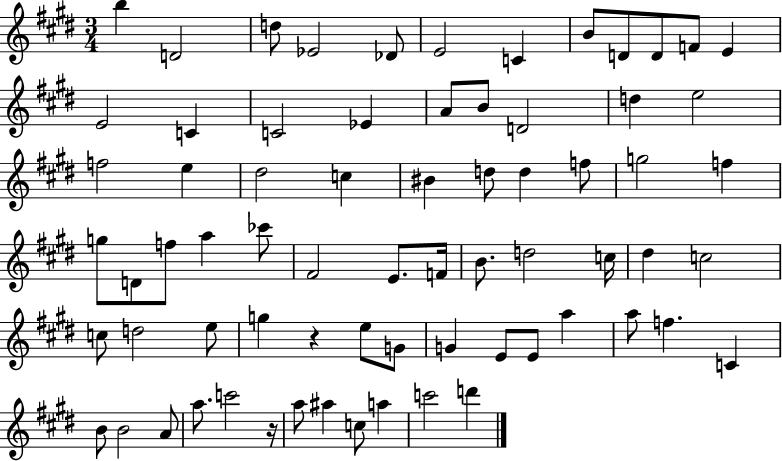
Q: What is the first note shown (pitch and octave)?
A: B5